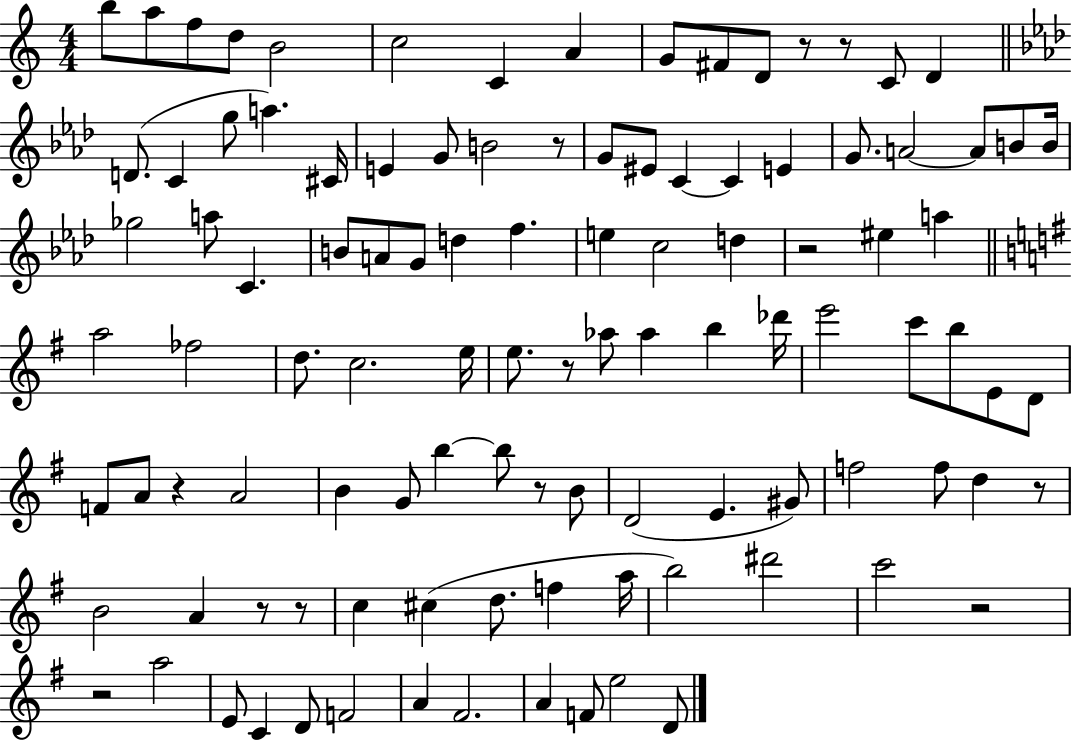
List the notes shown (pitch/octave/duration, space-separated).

B5/e A5/e F5/e D5/e B4/h C5/h C4/q A4/q G4/e F#4/e D4/e R/e R/e C4/e D4/q D4/e. C4/q G5/e A5/q. C#4/s E4/q G4/e B4/h R/e G4/e E#4/e C4/q C4/q E4/q G4/e. A4/h A4/e B4/e B4/s Gb5/h A5/e C4/q. B4/e A4/e G4/e D5/q F5/q. E5/q C5/h D5/q R/h E#5/q A5/q A5/h Fb5/h D5/e. C5/h. E5/s E5/e. R/e Ab5/e Ab5/q B5/q Db6/s E6/h C6/e B5/e E4/e D4/e F4/e A4/e R/q A4/h B4/q G4/e B5/q B5/e R/e B4/e D4/h E4/q. G#4/e F5/h F5/e D5/q R/e B4/h A4/q R/e R/e C5/q C#5/q D5/e. F5/q A5/s B5/h D#6/h C6/h R/h R/h A5/h E4/e C4/q D4/e F4/h A4/q F#4/h. A4/q F4/e E5/h D4/e